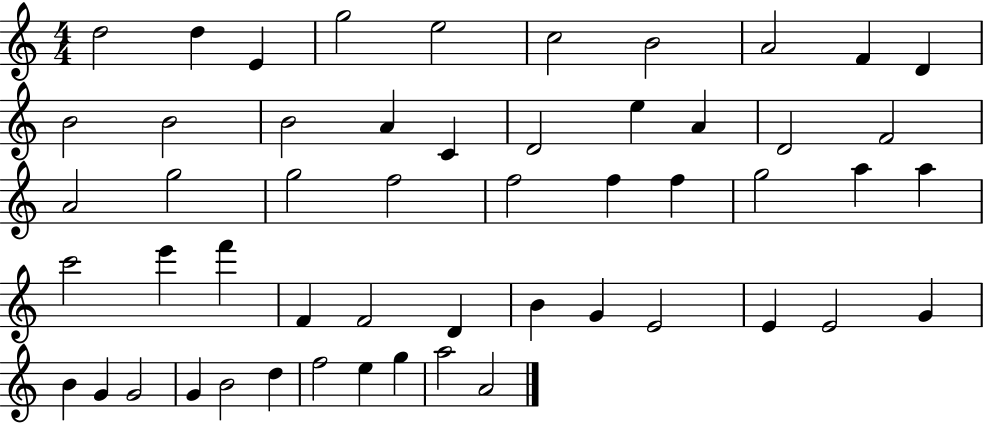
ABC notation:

X:1
T:
M:4/4
L:1/8
K:C
d4 d2 E2 | g4 e4 | c4 B4 | A4 F2 D2 |
B4 B4 | B4 A2 C2 | D4 e2 A2 | D4 F4 |
A4 g4 | g4 f4 | f4 f2 f2 | g4 a2 a2 |
c'4 e'2 f'2 | F2 F4 D2 | B2 G2 E4 | E2 E4 G2 |
B2 G2 G4 | G2 B4 d2 | f4 e2 g2 | a4 A4 |]